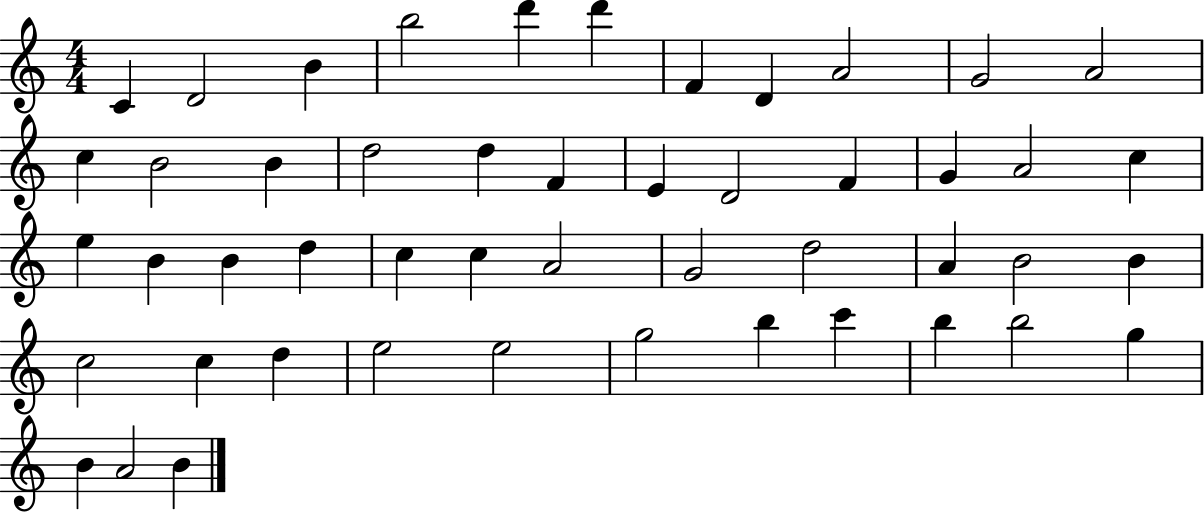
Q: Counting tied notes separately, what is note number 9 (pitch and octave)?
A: A4